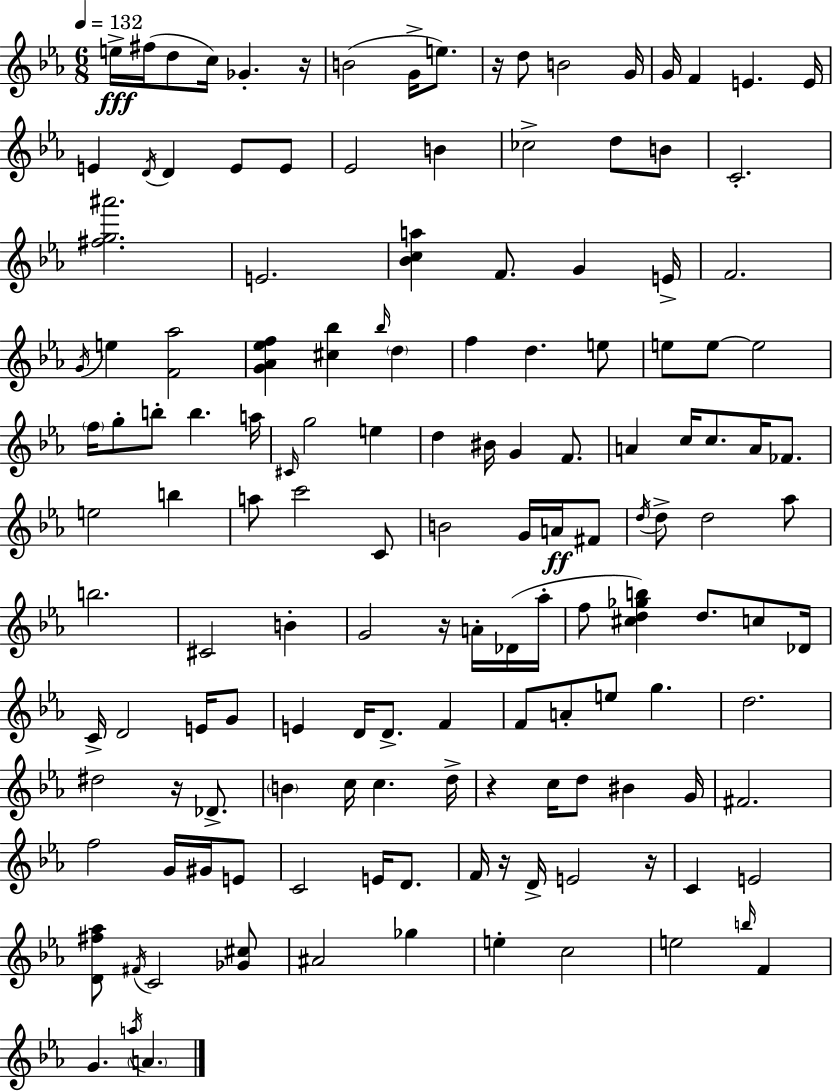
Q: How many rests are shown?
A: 7